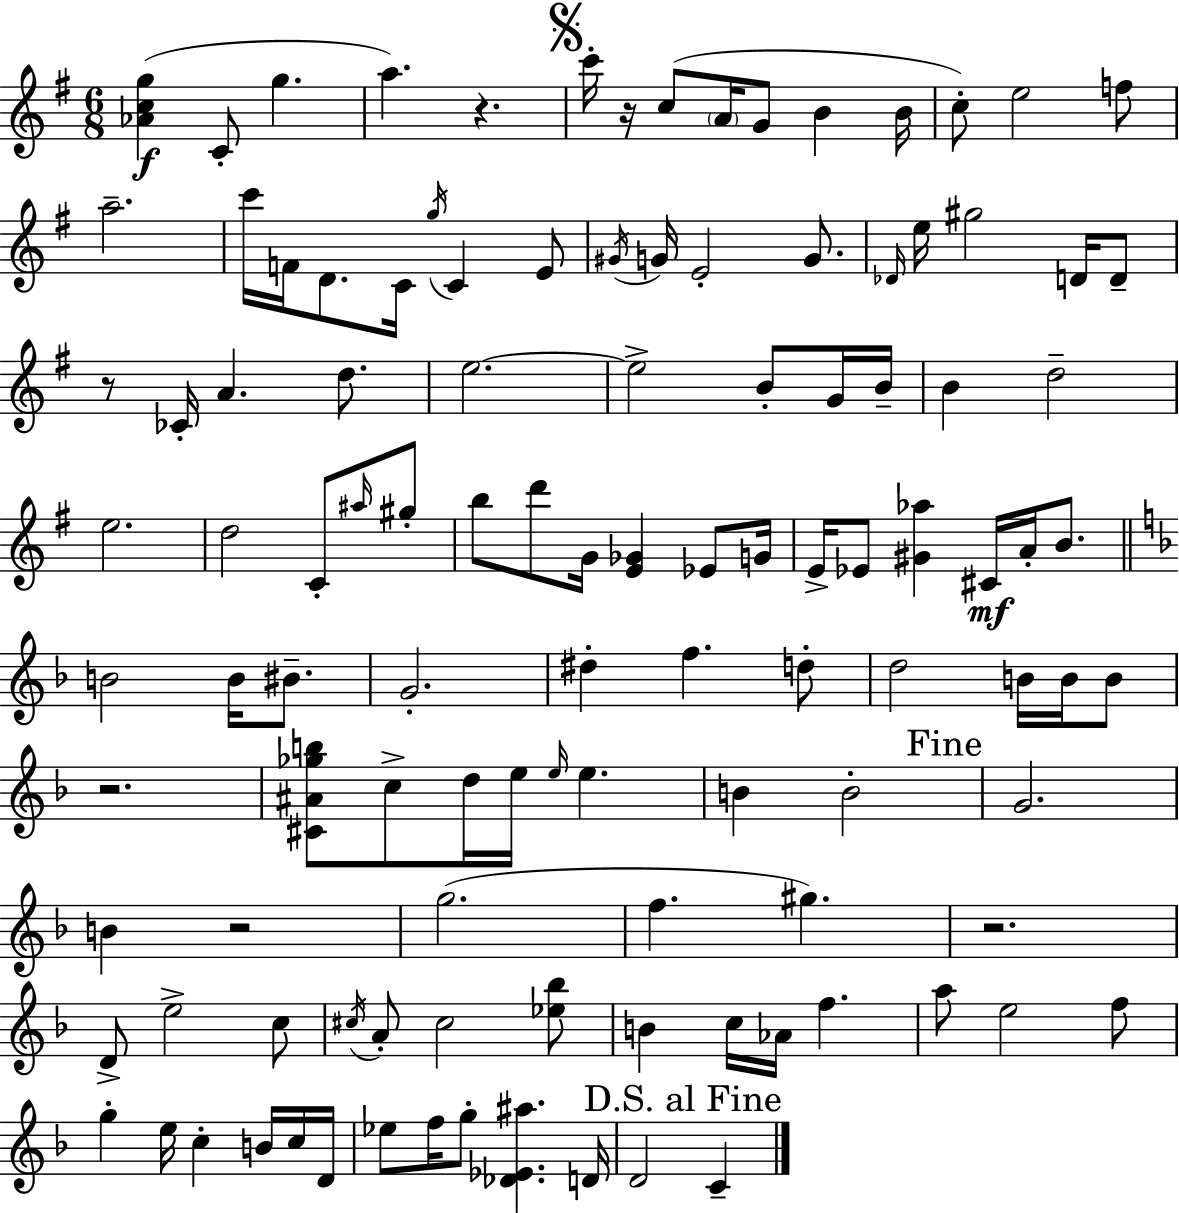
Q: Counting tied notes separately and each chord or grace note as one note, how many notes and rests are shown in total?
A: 114